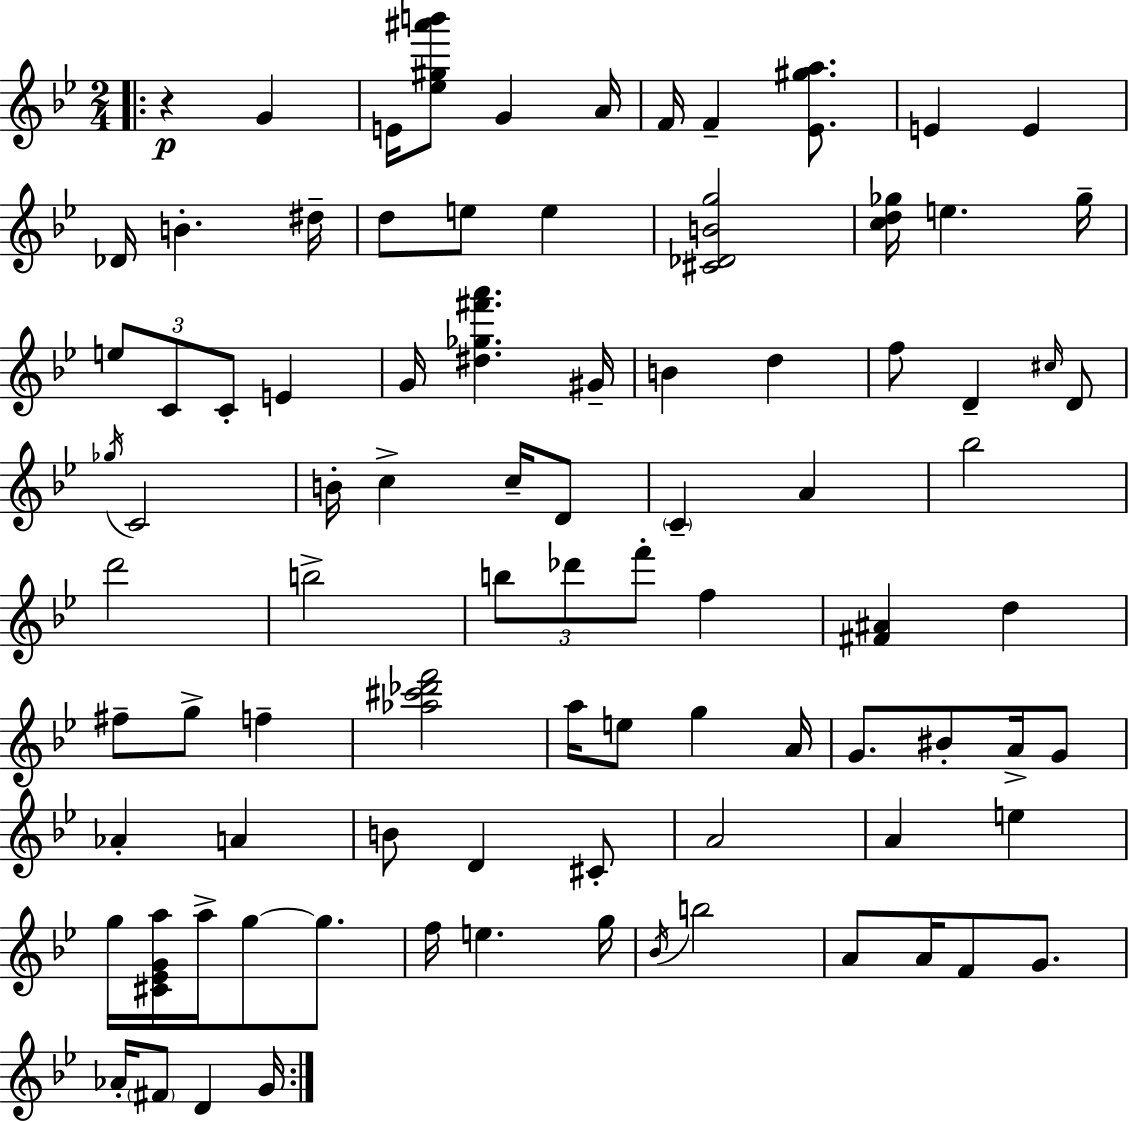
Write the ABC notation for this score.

X:1
T:
M:2/4
L:1/8
K:Gm
|: !p!z2 G2 | =E/2 [_e^g^a'=b'] =G2 =A/2 | F/2 !tenuto!F2 [E^ga]3/2 | =E2 =E2 |
_D/2 .=B3 !tenuto!^d/2 | d =e =e2 | [^C_D=Bg]4 | [cd_g]/2 =e3 !tenuto!_g/2 |
(3=e C .C =E2 | G/2 [^d_g^f'a']3 !tenuto!^G/2 | =B2 d2 | f !tenuto!D2 {^c/2} D |
{/_g/2} C4 | .=B/2 !accent!c2 !tenuto!c/2 D | !tenuto!C2 A2 | b4 |
d'4 | !accent!=b4 | (3=b _d' .f' f2 | [^F^A]2 d2 |
!tenuto!^f !accent!g !tenuto!=f2 | [_a^c'_d'f']4 | a/2 =e g2 A/2 | G3/2 .^B !accent!A/2 G |
._A2 =A2 | =B D2 .^C | A4 | A2 =e2 |
g/2 [^CEGa]/2 !accent!a/2 g- g3/2 | f/2 =e3 g/2 | {/B/2} =b4 | A A/2 F G3/2 |
._A/2 ^F D2 G/2 :|